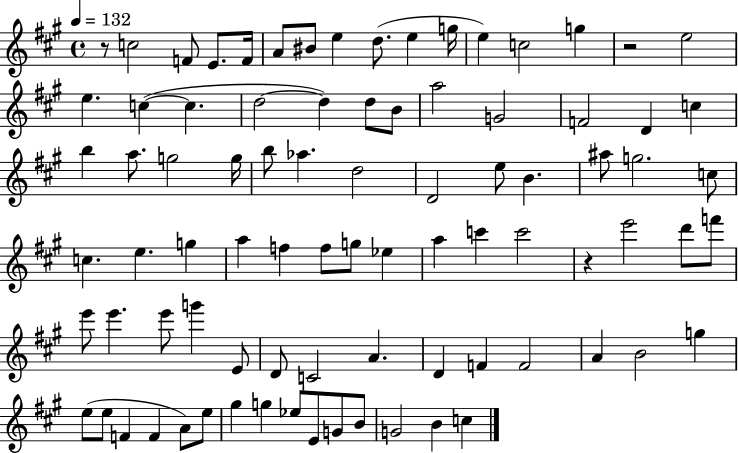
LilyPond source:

{
  \clef treble
  \time 4/4
  \defaultTimeSignature
  \key a \major
  \tempo 4 = 132
  r8 c''2 f'8 e'8. f'16 | a'8 bis'8 e''4 d''8.( e''4 g''16 | e''4) c''2 g''4 | r2 e''2 | \break e''4. c''4~( c''4. | d''2~ d''4) d''8 b'8 | a''2 g'2 | f'2 d'4 c''4 | \break b''4 a''8. g''2 g''16 | b''8 aes''4. d''2 | d'2 e''8 b'4. | ais''8 g''2. c''8 | \break c''4. e''4. g''4 | a''4 f''4 f''8 g''8 ees''4 | a''4 c'''4 c'''2 | r4 e'''2 d'''8 f'''8 | \break e'''8 e'''4. e'''8 g'''4 e'8 | d'8 c'2 a'4. | d'4 f'4 f'2 | a'4 b'2 g''4 | \break e''8( e''8 f'4 f'4 a'8) e''8 | gis''4 g''4 ees''8 e'8 g'8 b'8 | g'2 b'4 c''4 | \bar "|."
}